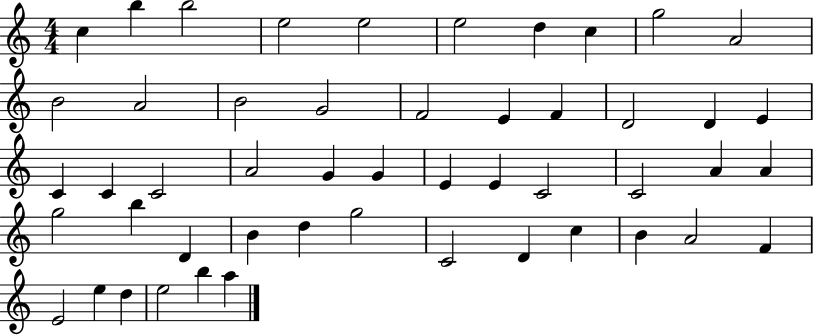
{
  \clef treble
  \numericTimeSignature
  \time 4/4
  \key c \major
  c''4 b''4 b''2 | e''2 e''2 | e''2 d''4 c''4 | g''2 a'2 | \break b'2 a'2 | b'2 g'2 | f'2 e'4 f'4 | d'2 d'4 e'4 | \break c'4 c'4 c'2 | a'2 g'4 g'4 | e'4 e'4 c'2 | c'2 a'4 a'4 | \break g''2 b''4 d'4 | b'4 d''4 g''2 | c'2 d'4 c''4 | b'4 a'2 f'4 | \break e'2 e''4 d''4 | e''2 b''4 a''4 | \bar "|."
}